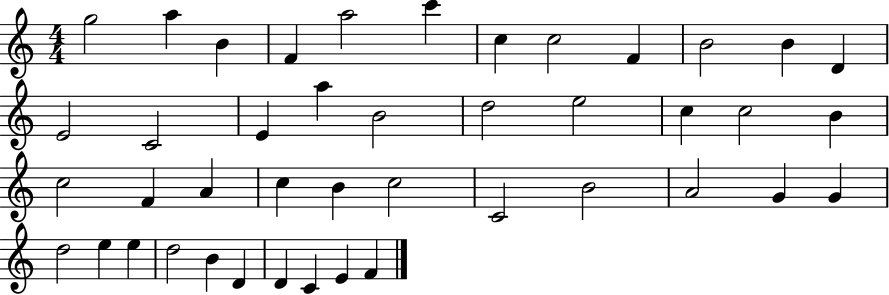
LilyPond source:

{
  \clef treble
  \numericTimeSignature
  \time 4/4
  \key c \major
  g''2 a''4 b'4 | f'4 a''2 c'''4 | c''4 c''2 f'4 | b'2 b'4 d'4 | \break e'2 c'2 | e'4 a''4 b'2 | d''2 e''2 | c''4 c''2 b'4 | \break c''2 f'4 a'4 | c''4 b'4 c''2 | c'2 b'2 | a'2 g'4 g'4 | \break d''2 e''4 e''4 | d''2 b'4 d'4 | d'4 c'4 e'4 f'4 | \bar "|."
}